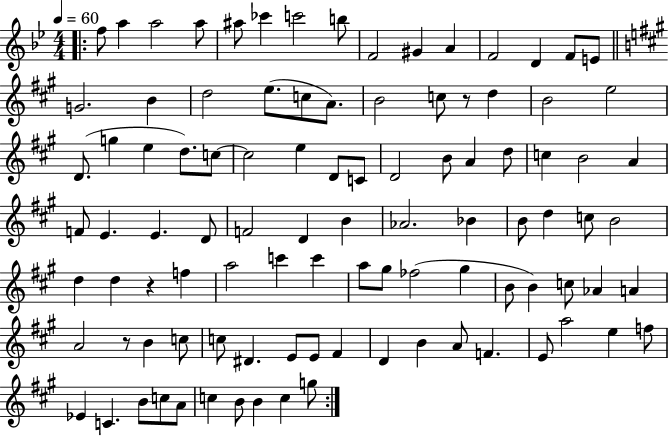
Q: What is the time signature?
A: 4/4